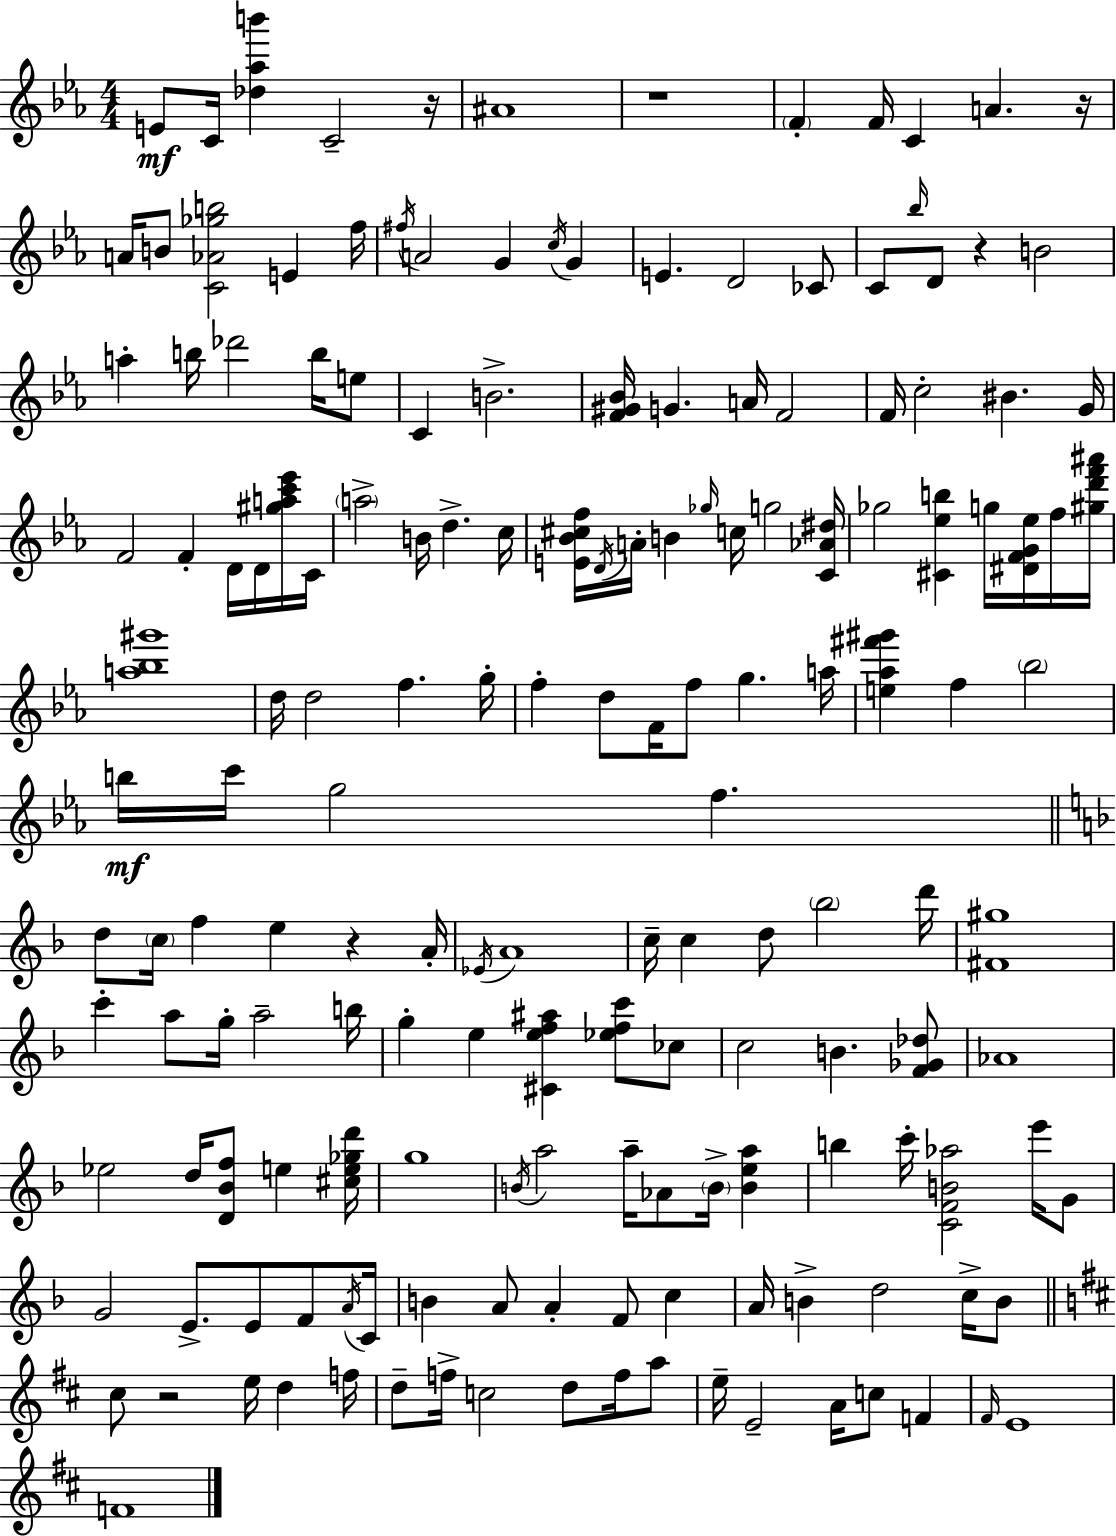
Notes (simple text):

E4/e C4/s [Db5,Ab5,B6]/q C4/h R/s A#4/w R/w F4/q F4/s C4/q A4/q. R/s A4/s B4/e [C4,Ab4,Gb5,B5]/h E4/q F5/s {F#5/s} A4/h G4/q {C5/s} G4/q E4/q. D4/h Cb4/e C4/e {Bb5/s} D4/e R/q B4/h A5/q B5/s Db6/h B5/s E5/e C4/q B4/h. [F4,G#4,Bb4]/s G4/q. A4/s F4/h F4/s C5/h B#4/q. G4/s F4/h F4/q D4/s D4/s [G#5,A5,C6,Eb6]/s C4/s A5/h B4/s D5/q. C5/s [E4,Bb4,C#5,F5]/s {D4/s} A4/s B4/q {Gb5/s} C5/s G5/h [C4,Ab4,D#5]/s Gb5/h [C#4,Eb5,B5]/q G5/s [D#4,F4,G4,Eb5]/s F5/s [G#5,D6,F6,A#6]/s [A5,Bb5,G#6]/w D5/s D5/h F5/q. G5/s F5/q D5/e F4/s F5/e G5/q. A5/s [E5,Ab5,F#6,G#6]/q F5/q Bb5/h B5/s C6/s G5/h F5/q. D5/e C5/s F5/q E5/q R/q A4/s {Eb4/s} A4/w C5/s C5/q D5/e Bb5/h D6/s [F#4,G#5]/w C6/q A5/e G5/s A5/h B5/s G5/q E5/q [C#4,E5,F5,A#5]/q [Eb5,F5,C6]/e Cb5/e C5/h B4/q. [F4,Gb4,Db5]/e Ab4/w Eb5/h D5/s [D4,Bb4,F5]/e E5/q [C#5,E5,Gb5,D6]/s G5/w {B4/s} A5/h A5/s Ab4/e B4/s [B4,E5,A5]/q B5/q C6/s [C4,F4,B4,Ab5]/h E6/s G4/e G4/h E4/e. E4/e F4/e {A4/s} C4/s B4/q A4/e A4/q F4/e C5/q A4/s B4/q D5/h C5/s B4/e C#5/e R/h E5/s D5/q F5/s D5/e F5/s C5/h D5/e F5/s A5/e E5/s E4/h A4/s C5/e F4/q {F#4/s} E4/w F4/w